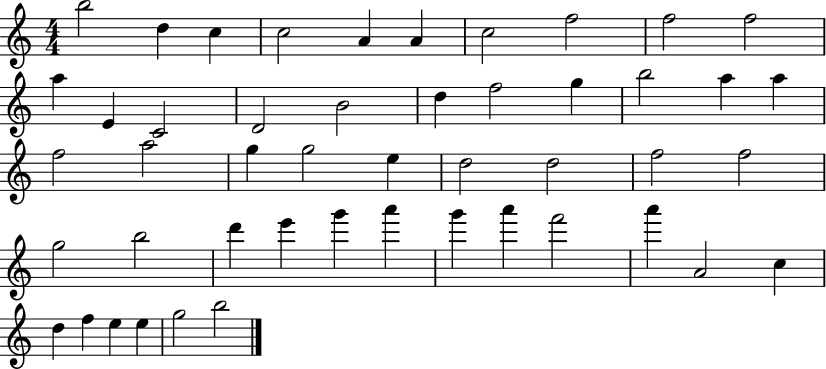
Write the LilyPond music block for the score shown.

{
  \clef treble
  \numericTimeSignature
  \time 4/4
  \key c \major
  b''2 d''4 c''4 | c''2 a'4 a'4 | c''2 f''2 | f''2 f''2 | \break a''4 e'4 c'2 | d'2 b'2 | d''4 f''2 g''4 | b''2 a''4 a''4 | \break f''2 a''2 | g''4 g''2 e''4 | d''2 d''2 | f''2 f''2 | \break g''2 b''2 | d'''4 e'''4 g'''4 a'''4 | g'''4 a'''4 f'''2 | a'''4 a'2 c''4 | \break d''4 f''4 e''4 e''4 | g''2 b''2 | \bar "|."
}